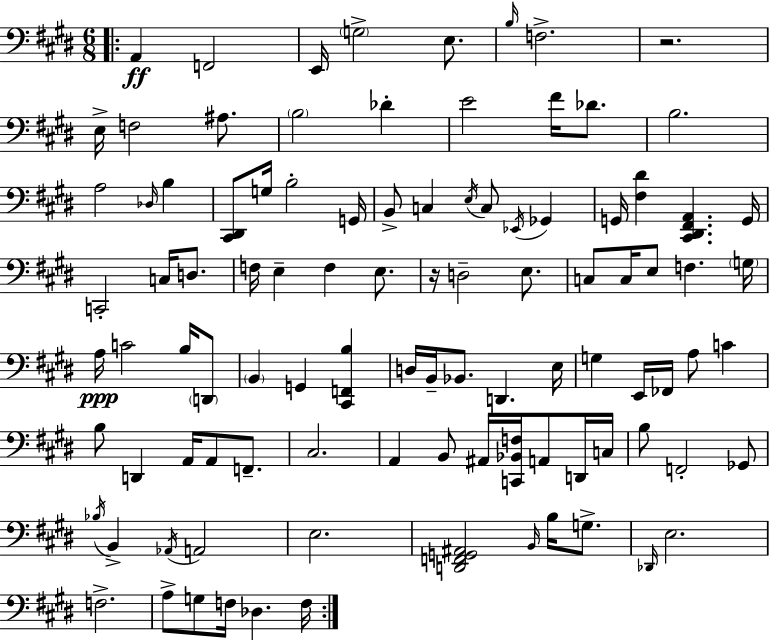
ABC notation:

X:1
T:
M:6/8
L:1/8
K:E clef=bass
|: !ff!A,,2 =F,,4 | E,,/2 !accent!=G,4 E,3/2 | {B,/2} !accent!=F,6 | z6 |
!accent!E,/2 =F,4 ^A,3/2 | B,4 ._D2 | E4 F/2 _D3/2 | B,6 |
A,4 {_D,/2} B,2 | [C,,D,,] =G,/2 .B,4 =G,,/2 | !accent!B,, =C,2 {/E,/2} =C, {/_E,,/2} _G,,2 | =G,,/2 [F,D]2 [C,,D,,F,,A,,]3 =G,,/2 |
.=C,,4 =C,/2 =D,3/2 | =F,/2 !tenuto!E,2 =F,2 E,3/2 | z/2 !tenuto!=D,4 E,3/2 | =C, =C,/2 E, =F,3 =G,/2 |
!ppp!A,/2 =C4 B,/2 =D,, | B,,2 =G,,2 [C,,=F,,B,]2 | =D,/2 !tenuto!B,,/2 _B,,3/2 =D,,3 E,/2 | =G,2 E,,/2 _F,,/2 A, =C2 |
B, =D,,2 A,,/2 A,, !tenuto!=F,,3/2 | C,6 | A,,2 B,, ^A,,/2 [=C,,_B,,=F,]/2 =A,, =D,,/2 =C,/2 | B, .=F,,4 _G,, |
{/_B,/2} !accent!=B,,2 {/_A,,/2} =A,,4 | E,6 | [=D,,=F,,=G,,^A,,]4 {B,,/2} B,/2 !accent!=G,3/2 | {_D,,/2} E,6 |
!accent!=F,6 | !accent!A, =G, =F,/2 _D,3 =F,/2 :|